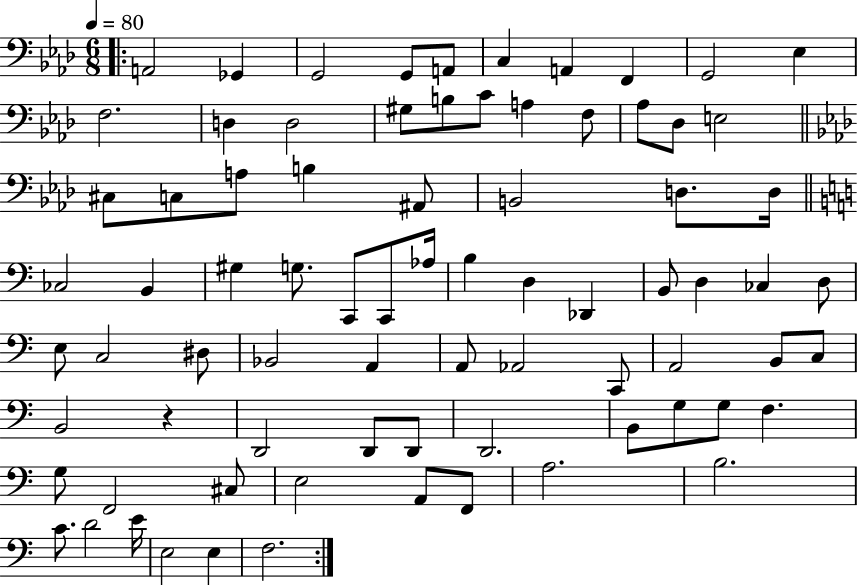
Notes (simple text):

A2/h Gb2/q G2/h G2/e A2/e C3/q A2/q F2/q G2/h Eb3/q F3/h. D3/q D3/h G#3/e B3/e C4/e A3/q F3/e Ab3/e Db3/e E3/h C#3/e C3/e A3/e B3/q A#2/e B2/h D3/e. D3/s Cb3/h B2/q G#3/q G3/e. C2/e C2/e Ab3/s B3/q D3/q Db2/q B2/e D3/q Cb3/q D3/e E3/e C3/h D#3/e Bb2/h A2/q A2/e Ab2/h C2/e A2/h B2/e C3/e B2/h R/q D2/h D2/e D2/e D2/h. B2/e G3/e G3/e F3/q. G3/e F2/h C#3/e E3/h A2/e F2/e A3/h. B3/h. C4/e. D4/h E4/s E3/h E3/q F3/h.